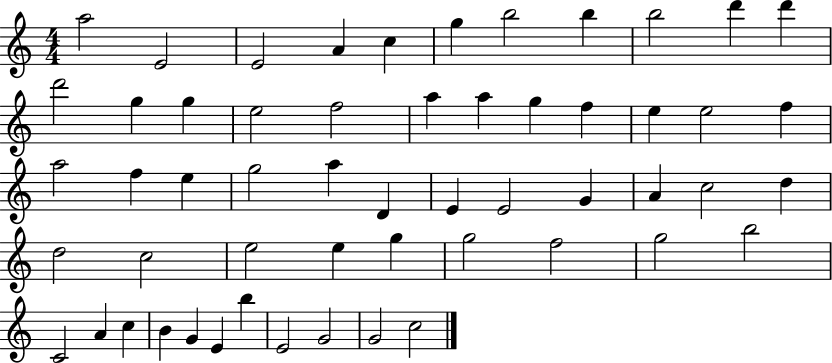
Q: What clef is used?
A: treble